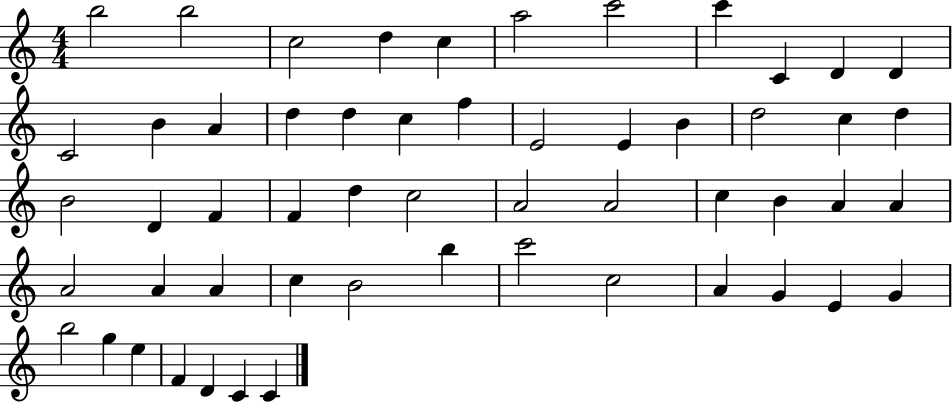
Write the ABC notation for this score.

X:1
T:
M:4/4
L:1/8
K:C
b4 b4 | c4 d2 c2 | a4 c'4 | c'2 C2 D2 D2 |
C4 B2 A2 | d2 d2 c2 f2 | E4 E2 B2 | d4 c2 d2 |
B4 D2 F2 | F2 d2 c4 | A4 A4 | c2 B2 A2 A2 |
A4 A2 A2 | c2 B4 b2 | c'4 c4 | A2 G2 E2 G2 |
b4 g2 e2 | F2 D2 C2 C2 |]